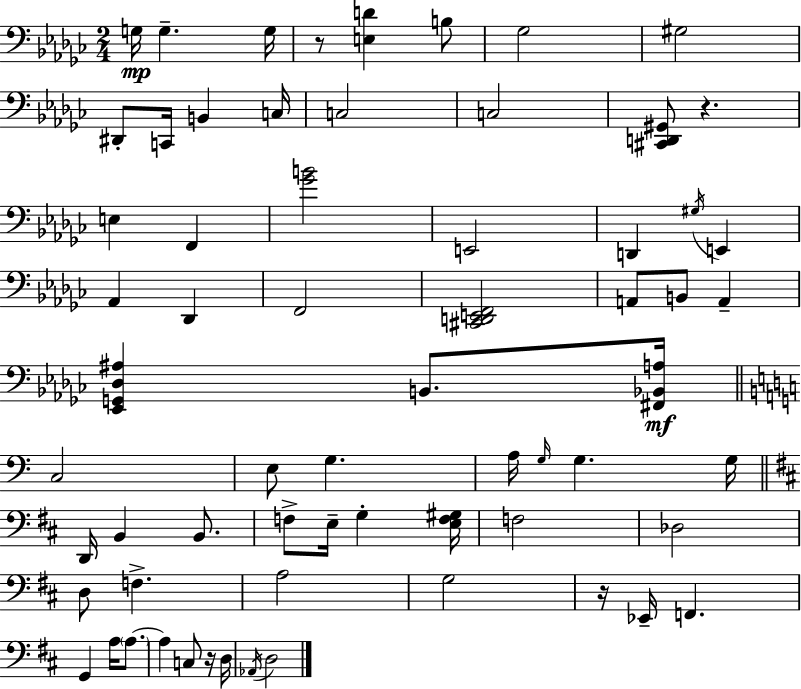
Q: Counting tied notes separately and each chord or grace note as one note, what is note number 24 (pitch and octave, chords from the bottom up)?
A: F2